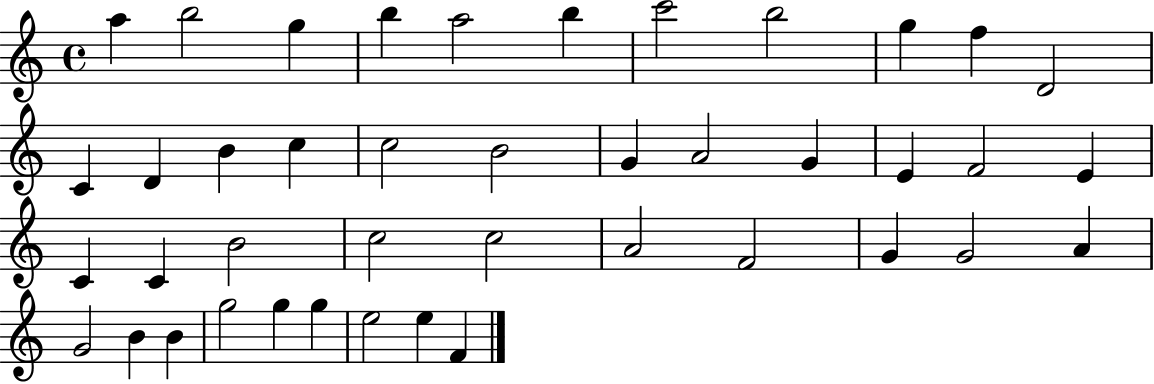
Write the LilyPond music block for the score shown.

{
  \clef treble
  \time 4/4
  \defaultTimeSignature
  \key c \major
  a''4 b''2 g''4 | b''4 a''2 b''4 | c'''2 b''2 | g''4 f''4 d'2 | \break c'4 d'4 b'4 c''4 | c''2 b'2 | g'4 a'2 g'4 | e'4 f'2 e'4 | \break c'4 c'4 b'2 | c''2 c''2 | a'2 f'2 | g'4 g'2 a'4 | \break g'2 b'4 b'4 | g''2 g''4 g''4 | e''2 e''4 f'4 | \bar "|."
}